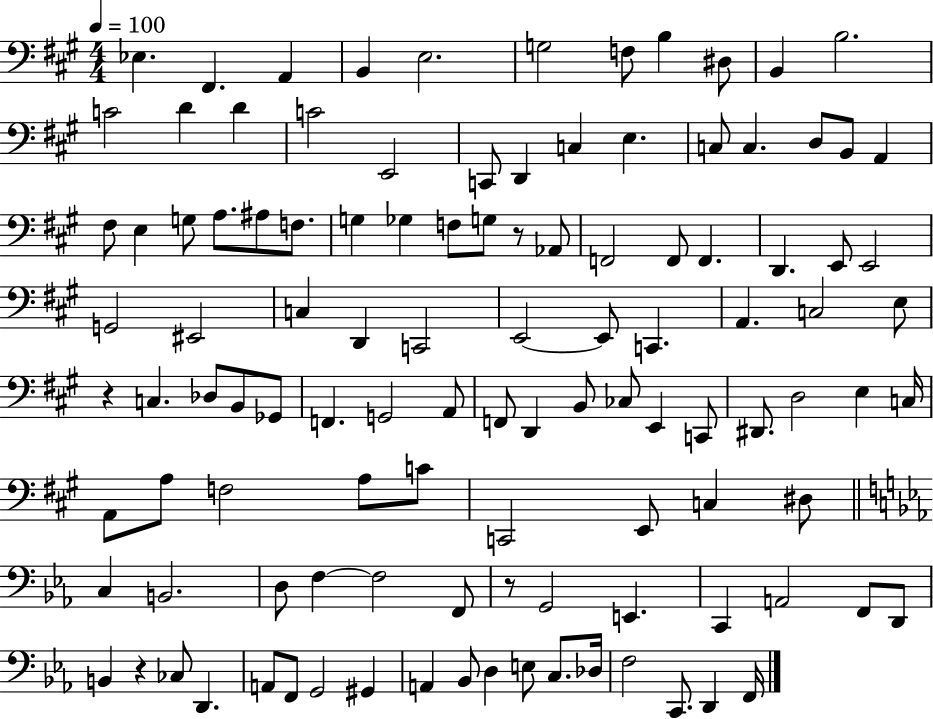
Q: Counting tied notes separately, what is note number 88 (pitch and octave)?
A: C2